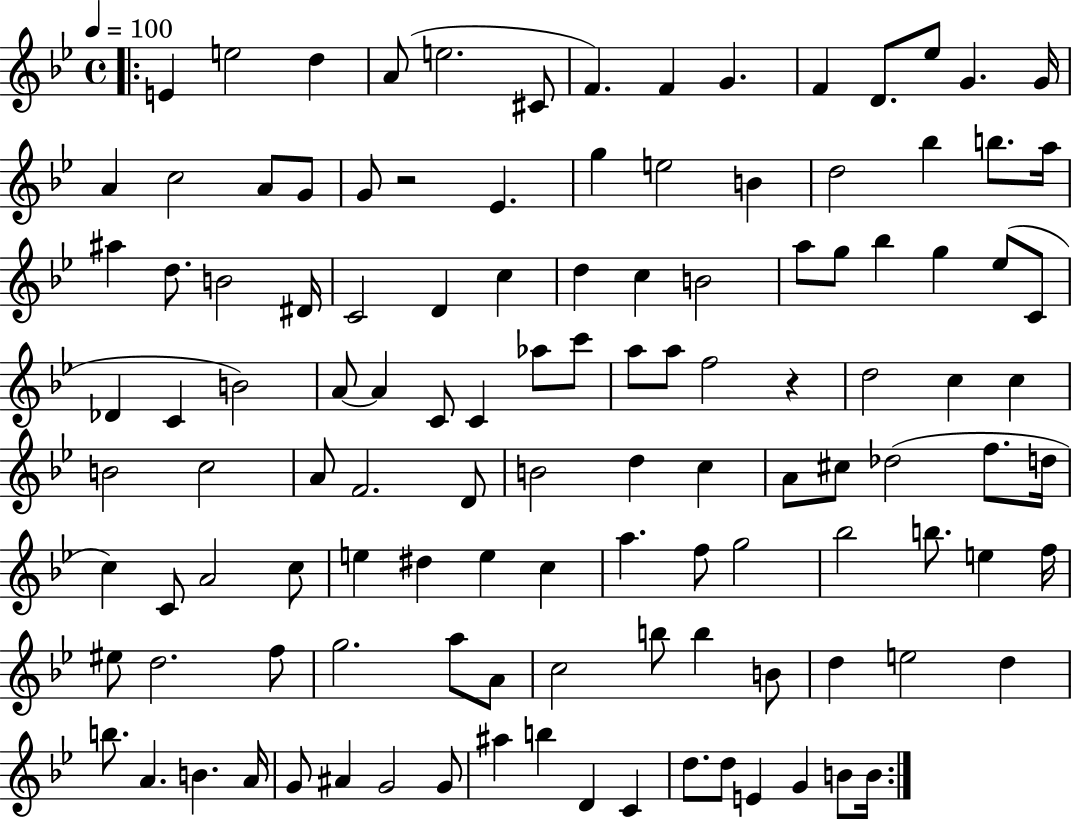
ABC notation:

X:1
T:
M:C
L:1/8
Q:1/4=100
K:Bb
|: =E2 =e4 d2 | (A =e6 ^C | F3) F2 G3 | F2 D3/2 e G3 G/2 |
A2 c4 A G | G z4 E3 | g2 =e4 =B2 | d4 b2 =b3/2 a/2 |
^a2 d3/2 =B4 ^D/2 | C4 D2 c2 | d2 c2 =B4 | a g b2 g2 (e C |
_D2 C2 =B4) | A- A2 C C2 _a c' | a a f4 z2 | d4 c2 c2 |
=B4 c4 | A F6 D | =B4 d2 c2 | A ^c (_d4 f3/2 =d/2 |
c2) C A4 c | =e2 ^d2 =e2 c2 | a3 f g4 | b4 =b3/2 =e2 f/2 |
^e d6 f | g6 a A | c4 =b =b2 =B | d2 =e4 d2 |
=b3/2 A3 =B3 A/2 | G ^A2 G4 G | ^a2 =b2 D2 C2 | d3/2 d =E2 G2 =B =B/2 :|